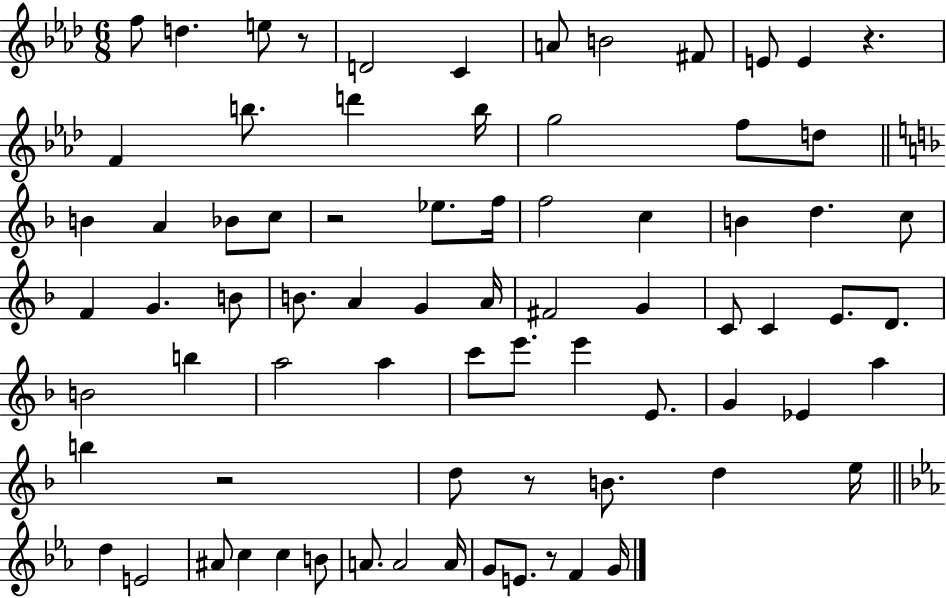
{
  \clef treble
  \numericTimeSignature
  \time 6/8
  \key aes \major
  f''8 d''4. e''8 r8 | d'2 c'4 | a'8 b'2 fis'8 | e'8 e'4 r4. | \break f'4 b''8. d'''4 b''16 | g''2 f''8 d''8 | \bar "||" \break \key f \major b'4 a'4 bes'8 c''8 | r2 ees''8. f''16 | f''2 c''4 | b'4 d''4. c''8 | \break f'4 g'4. b'8 | b'8. a'4 g'4 a'16 | fis'2 g'4 | c'8 c'4 e'8. d'8. | \break b'2 b''4 | a''2 a''4 | c'''8 e'''8. e'''4 e'8. | g'4 ees'4 a''4 | \break b''4 r2 | d''8 r8 b'8. d''4 e''16 | \bar "||" \break \key ees \major d''4 e'2 | ais'8 c''4 c''4 b'8 | a'8. a'2 a'16 | g'8 e'8. r8 f'4 g'16 | \break \bar "|."
}